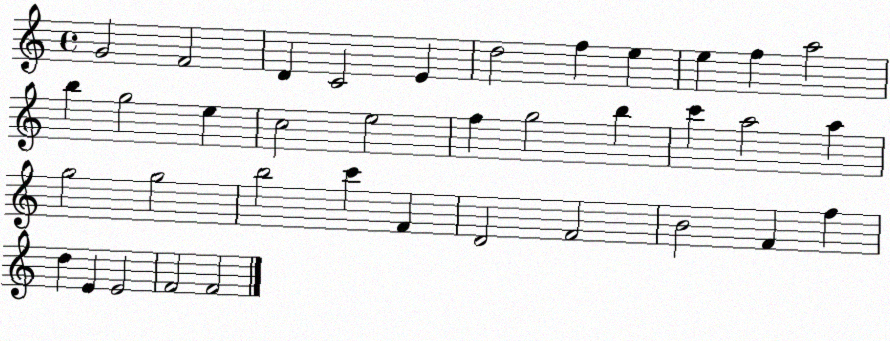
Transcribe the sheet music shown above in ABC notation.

X:1
T:
M:C
L:1/8
K:C
G4 F4 | D2 C4 E2 | d4 f2 e2 | e2 f2 a4 |
b2 g4 e2 | c4 e4 | f2 g4 b2 | c'2 a4 a2 |
g4 g4 | b4 c'2 F2 | D4 F4 | B4 F2 f2 |
d2 E2 E4 | F4 F4 |]